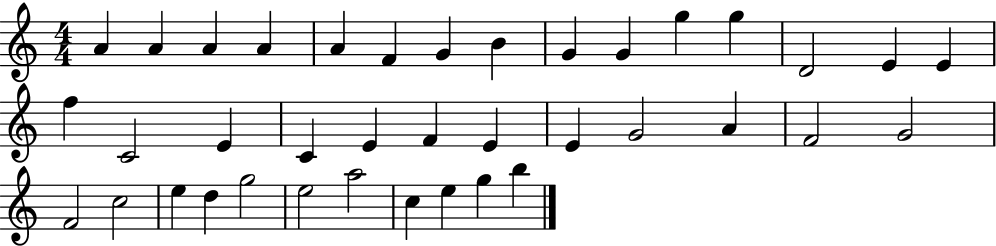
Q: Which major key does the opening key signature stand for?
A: C major